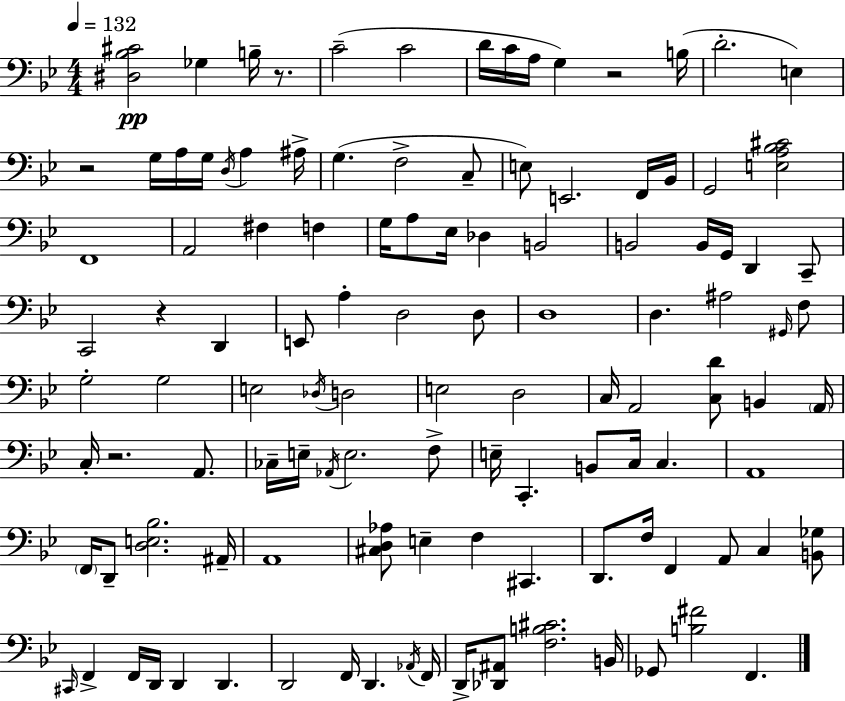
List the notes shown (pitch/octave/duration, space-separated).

[D#3,Bb3,C#4]/h Gb3/q B3/s R/e. C4/h C4/h D4/s C4/s A3/s G3/q R/h B3/s D4/h. E3/q R/h G3/s A3/s G3/s {D3/s} A3/q A#3/s G3/q. F3/h C3/e E3/e E2/h. F2/s Bb2/s G2/h [E3,A3,Bb3,C#4]/h F2/w A2/h F#3/q F3/q G3/s A3/e Eb3/s Db3/q B2/h B2/h B2/s G2/s D2/q C2/e C2/h R/q D2/q E2/e A3/q D3/h D3/e D3/w D3/q. A#3/h {G#2/s} F3/e G3/h G3/h E3/h {Db3/s} D3/h E3/h D3/h C3/s A2/h [C3,D4]/e B2/q A2/s C3/s R/h. A2/e. Cb3/s E3/s {Ab2/s} E3/h. F3/e E3/s C2/q. B2/e C3/s C3/q. A2/w F2/s D2/e [D3,E3,Bb3]/h. A#2/s A2/w [C#3,D3,Ab3]/e E3/q F3/q C#2/q. D2/e. F3/s F2/q A2/e C3/q [B2,Gb3]/e {C#2/s} F2/q F2/s D2/s D2/q D2/q. D2/h F2/s D2/q. {Ab2/s} F2/s D2/s [Db2,A#2]/e [F3,B3,C#4]/h. B2/s Gb2/e [B3,F#4]/h F2/q.